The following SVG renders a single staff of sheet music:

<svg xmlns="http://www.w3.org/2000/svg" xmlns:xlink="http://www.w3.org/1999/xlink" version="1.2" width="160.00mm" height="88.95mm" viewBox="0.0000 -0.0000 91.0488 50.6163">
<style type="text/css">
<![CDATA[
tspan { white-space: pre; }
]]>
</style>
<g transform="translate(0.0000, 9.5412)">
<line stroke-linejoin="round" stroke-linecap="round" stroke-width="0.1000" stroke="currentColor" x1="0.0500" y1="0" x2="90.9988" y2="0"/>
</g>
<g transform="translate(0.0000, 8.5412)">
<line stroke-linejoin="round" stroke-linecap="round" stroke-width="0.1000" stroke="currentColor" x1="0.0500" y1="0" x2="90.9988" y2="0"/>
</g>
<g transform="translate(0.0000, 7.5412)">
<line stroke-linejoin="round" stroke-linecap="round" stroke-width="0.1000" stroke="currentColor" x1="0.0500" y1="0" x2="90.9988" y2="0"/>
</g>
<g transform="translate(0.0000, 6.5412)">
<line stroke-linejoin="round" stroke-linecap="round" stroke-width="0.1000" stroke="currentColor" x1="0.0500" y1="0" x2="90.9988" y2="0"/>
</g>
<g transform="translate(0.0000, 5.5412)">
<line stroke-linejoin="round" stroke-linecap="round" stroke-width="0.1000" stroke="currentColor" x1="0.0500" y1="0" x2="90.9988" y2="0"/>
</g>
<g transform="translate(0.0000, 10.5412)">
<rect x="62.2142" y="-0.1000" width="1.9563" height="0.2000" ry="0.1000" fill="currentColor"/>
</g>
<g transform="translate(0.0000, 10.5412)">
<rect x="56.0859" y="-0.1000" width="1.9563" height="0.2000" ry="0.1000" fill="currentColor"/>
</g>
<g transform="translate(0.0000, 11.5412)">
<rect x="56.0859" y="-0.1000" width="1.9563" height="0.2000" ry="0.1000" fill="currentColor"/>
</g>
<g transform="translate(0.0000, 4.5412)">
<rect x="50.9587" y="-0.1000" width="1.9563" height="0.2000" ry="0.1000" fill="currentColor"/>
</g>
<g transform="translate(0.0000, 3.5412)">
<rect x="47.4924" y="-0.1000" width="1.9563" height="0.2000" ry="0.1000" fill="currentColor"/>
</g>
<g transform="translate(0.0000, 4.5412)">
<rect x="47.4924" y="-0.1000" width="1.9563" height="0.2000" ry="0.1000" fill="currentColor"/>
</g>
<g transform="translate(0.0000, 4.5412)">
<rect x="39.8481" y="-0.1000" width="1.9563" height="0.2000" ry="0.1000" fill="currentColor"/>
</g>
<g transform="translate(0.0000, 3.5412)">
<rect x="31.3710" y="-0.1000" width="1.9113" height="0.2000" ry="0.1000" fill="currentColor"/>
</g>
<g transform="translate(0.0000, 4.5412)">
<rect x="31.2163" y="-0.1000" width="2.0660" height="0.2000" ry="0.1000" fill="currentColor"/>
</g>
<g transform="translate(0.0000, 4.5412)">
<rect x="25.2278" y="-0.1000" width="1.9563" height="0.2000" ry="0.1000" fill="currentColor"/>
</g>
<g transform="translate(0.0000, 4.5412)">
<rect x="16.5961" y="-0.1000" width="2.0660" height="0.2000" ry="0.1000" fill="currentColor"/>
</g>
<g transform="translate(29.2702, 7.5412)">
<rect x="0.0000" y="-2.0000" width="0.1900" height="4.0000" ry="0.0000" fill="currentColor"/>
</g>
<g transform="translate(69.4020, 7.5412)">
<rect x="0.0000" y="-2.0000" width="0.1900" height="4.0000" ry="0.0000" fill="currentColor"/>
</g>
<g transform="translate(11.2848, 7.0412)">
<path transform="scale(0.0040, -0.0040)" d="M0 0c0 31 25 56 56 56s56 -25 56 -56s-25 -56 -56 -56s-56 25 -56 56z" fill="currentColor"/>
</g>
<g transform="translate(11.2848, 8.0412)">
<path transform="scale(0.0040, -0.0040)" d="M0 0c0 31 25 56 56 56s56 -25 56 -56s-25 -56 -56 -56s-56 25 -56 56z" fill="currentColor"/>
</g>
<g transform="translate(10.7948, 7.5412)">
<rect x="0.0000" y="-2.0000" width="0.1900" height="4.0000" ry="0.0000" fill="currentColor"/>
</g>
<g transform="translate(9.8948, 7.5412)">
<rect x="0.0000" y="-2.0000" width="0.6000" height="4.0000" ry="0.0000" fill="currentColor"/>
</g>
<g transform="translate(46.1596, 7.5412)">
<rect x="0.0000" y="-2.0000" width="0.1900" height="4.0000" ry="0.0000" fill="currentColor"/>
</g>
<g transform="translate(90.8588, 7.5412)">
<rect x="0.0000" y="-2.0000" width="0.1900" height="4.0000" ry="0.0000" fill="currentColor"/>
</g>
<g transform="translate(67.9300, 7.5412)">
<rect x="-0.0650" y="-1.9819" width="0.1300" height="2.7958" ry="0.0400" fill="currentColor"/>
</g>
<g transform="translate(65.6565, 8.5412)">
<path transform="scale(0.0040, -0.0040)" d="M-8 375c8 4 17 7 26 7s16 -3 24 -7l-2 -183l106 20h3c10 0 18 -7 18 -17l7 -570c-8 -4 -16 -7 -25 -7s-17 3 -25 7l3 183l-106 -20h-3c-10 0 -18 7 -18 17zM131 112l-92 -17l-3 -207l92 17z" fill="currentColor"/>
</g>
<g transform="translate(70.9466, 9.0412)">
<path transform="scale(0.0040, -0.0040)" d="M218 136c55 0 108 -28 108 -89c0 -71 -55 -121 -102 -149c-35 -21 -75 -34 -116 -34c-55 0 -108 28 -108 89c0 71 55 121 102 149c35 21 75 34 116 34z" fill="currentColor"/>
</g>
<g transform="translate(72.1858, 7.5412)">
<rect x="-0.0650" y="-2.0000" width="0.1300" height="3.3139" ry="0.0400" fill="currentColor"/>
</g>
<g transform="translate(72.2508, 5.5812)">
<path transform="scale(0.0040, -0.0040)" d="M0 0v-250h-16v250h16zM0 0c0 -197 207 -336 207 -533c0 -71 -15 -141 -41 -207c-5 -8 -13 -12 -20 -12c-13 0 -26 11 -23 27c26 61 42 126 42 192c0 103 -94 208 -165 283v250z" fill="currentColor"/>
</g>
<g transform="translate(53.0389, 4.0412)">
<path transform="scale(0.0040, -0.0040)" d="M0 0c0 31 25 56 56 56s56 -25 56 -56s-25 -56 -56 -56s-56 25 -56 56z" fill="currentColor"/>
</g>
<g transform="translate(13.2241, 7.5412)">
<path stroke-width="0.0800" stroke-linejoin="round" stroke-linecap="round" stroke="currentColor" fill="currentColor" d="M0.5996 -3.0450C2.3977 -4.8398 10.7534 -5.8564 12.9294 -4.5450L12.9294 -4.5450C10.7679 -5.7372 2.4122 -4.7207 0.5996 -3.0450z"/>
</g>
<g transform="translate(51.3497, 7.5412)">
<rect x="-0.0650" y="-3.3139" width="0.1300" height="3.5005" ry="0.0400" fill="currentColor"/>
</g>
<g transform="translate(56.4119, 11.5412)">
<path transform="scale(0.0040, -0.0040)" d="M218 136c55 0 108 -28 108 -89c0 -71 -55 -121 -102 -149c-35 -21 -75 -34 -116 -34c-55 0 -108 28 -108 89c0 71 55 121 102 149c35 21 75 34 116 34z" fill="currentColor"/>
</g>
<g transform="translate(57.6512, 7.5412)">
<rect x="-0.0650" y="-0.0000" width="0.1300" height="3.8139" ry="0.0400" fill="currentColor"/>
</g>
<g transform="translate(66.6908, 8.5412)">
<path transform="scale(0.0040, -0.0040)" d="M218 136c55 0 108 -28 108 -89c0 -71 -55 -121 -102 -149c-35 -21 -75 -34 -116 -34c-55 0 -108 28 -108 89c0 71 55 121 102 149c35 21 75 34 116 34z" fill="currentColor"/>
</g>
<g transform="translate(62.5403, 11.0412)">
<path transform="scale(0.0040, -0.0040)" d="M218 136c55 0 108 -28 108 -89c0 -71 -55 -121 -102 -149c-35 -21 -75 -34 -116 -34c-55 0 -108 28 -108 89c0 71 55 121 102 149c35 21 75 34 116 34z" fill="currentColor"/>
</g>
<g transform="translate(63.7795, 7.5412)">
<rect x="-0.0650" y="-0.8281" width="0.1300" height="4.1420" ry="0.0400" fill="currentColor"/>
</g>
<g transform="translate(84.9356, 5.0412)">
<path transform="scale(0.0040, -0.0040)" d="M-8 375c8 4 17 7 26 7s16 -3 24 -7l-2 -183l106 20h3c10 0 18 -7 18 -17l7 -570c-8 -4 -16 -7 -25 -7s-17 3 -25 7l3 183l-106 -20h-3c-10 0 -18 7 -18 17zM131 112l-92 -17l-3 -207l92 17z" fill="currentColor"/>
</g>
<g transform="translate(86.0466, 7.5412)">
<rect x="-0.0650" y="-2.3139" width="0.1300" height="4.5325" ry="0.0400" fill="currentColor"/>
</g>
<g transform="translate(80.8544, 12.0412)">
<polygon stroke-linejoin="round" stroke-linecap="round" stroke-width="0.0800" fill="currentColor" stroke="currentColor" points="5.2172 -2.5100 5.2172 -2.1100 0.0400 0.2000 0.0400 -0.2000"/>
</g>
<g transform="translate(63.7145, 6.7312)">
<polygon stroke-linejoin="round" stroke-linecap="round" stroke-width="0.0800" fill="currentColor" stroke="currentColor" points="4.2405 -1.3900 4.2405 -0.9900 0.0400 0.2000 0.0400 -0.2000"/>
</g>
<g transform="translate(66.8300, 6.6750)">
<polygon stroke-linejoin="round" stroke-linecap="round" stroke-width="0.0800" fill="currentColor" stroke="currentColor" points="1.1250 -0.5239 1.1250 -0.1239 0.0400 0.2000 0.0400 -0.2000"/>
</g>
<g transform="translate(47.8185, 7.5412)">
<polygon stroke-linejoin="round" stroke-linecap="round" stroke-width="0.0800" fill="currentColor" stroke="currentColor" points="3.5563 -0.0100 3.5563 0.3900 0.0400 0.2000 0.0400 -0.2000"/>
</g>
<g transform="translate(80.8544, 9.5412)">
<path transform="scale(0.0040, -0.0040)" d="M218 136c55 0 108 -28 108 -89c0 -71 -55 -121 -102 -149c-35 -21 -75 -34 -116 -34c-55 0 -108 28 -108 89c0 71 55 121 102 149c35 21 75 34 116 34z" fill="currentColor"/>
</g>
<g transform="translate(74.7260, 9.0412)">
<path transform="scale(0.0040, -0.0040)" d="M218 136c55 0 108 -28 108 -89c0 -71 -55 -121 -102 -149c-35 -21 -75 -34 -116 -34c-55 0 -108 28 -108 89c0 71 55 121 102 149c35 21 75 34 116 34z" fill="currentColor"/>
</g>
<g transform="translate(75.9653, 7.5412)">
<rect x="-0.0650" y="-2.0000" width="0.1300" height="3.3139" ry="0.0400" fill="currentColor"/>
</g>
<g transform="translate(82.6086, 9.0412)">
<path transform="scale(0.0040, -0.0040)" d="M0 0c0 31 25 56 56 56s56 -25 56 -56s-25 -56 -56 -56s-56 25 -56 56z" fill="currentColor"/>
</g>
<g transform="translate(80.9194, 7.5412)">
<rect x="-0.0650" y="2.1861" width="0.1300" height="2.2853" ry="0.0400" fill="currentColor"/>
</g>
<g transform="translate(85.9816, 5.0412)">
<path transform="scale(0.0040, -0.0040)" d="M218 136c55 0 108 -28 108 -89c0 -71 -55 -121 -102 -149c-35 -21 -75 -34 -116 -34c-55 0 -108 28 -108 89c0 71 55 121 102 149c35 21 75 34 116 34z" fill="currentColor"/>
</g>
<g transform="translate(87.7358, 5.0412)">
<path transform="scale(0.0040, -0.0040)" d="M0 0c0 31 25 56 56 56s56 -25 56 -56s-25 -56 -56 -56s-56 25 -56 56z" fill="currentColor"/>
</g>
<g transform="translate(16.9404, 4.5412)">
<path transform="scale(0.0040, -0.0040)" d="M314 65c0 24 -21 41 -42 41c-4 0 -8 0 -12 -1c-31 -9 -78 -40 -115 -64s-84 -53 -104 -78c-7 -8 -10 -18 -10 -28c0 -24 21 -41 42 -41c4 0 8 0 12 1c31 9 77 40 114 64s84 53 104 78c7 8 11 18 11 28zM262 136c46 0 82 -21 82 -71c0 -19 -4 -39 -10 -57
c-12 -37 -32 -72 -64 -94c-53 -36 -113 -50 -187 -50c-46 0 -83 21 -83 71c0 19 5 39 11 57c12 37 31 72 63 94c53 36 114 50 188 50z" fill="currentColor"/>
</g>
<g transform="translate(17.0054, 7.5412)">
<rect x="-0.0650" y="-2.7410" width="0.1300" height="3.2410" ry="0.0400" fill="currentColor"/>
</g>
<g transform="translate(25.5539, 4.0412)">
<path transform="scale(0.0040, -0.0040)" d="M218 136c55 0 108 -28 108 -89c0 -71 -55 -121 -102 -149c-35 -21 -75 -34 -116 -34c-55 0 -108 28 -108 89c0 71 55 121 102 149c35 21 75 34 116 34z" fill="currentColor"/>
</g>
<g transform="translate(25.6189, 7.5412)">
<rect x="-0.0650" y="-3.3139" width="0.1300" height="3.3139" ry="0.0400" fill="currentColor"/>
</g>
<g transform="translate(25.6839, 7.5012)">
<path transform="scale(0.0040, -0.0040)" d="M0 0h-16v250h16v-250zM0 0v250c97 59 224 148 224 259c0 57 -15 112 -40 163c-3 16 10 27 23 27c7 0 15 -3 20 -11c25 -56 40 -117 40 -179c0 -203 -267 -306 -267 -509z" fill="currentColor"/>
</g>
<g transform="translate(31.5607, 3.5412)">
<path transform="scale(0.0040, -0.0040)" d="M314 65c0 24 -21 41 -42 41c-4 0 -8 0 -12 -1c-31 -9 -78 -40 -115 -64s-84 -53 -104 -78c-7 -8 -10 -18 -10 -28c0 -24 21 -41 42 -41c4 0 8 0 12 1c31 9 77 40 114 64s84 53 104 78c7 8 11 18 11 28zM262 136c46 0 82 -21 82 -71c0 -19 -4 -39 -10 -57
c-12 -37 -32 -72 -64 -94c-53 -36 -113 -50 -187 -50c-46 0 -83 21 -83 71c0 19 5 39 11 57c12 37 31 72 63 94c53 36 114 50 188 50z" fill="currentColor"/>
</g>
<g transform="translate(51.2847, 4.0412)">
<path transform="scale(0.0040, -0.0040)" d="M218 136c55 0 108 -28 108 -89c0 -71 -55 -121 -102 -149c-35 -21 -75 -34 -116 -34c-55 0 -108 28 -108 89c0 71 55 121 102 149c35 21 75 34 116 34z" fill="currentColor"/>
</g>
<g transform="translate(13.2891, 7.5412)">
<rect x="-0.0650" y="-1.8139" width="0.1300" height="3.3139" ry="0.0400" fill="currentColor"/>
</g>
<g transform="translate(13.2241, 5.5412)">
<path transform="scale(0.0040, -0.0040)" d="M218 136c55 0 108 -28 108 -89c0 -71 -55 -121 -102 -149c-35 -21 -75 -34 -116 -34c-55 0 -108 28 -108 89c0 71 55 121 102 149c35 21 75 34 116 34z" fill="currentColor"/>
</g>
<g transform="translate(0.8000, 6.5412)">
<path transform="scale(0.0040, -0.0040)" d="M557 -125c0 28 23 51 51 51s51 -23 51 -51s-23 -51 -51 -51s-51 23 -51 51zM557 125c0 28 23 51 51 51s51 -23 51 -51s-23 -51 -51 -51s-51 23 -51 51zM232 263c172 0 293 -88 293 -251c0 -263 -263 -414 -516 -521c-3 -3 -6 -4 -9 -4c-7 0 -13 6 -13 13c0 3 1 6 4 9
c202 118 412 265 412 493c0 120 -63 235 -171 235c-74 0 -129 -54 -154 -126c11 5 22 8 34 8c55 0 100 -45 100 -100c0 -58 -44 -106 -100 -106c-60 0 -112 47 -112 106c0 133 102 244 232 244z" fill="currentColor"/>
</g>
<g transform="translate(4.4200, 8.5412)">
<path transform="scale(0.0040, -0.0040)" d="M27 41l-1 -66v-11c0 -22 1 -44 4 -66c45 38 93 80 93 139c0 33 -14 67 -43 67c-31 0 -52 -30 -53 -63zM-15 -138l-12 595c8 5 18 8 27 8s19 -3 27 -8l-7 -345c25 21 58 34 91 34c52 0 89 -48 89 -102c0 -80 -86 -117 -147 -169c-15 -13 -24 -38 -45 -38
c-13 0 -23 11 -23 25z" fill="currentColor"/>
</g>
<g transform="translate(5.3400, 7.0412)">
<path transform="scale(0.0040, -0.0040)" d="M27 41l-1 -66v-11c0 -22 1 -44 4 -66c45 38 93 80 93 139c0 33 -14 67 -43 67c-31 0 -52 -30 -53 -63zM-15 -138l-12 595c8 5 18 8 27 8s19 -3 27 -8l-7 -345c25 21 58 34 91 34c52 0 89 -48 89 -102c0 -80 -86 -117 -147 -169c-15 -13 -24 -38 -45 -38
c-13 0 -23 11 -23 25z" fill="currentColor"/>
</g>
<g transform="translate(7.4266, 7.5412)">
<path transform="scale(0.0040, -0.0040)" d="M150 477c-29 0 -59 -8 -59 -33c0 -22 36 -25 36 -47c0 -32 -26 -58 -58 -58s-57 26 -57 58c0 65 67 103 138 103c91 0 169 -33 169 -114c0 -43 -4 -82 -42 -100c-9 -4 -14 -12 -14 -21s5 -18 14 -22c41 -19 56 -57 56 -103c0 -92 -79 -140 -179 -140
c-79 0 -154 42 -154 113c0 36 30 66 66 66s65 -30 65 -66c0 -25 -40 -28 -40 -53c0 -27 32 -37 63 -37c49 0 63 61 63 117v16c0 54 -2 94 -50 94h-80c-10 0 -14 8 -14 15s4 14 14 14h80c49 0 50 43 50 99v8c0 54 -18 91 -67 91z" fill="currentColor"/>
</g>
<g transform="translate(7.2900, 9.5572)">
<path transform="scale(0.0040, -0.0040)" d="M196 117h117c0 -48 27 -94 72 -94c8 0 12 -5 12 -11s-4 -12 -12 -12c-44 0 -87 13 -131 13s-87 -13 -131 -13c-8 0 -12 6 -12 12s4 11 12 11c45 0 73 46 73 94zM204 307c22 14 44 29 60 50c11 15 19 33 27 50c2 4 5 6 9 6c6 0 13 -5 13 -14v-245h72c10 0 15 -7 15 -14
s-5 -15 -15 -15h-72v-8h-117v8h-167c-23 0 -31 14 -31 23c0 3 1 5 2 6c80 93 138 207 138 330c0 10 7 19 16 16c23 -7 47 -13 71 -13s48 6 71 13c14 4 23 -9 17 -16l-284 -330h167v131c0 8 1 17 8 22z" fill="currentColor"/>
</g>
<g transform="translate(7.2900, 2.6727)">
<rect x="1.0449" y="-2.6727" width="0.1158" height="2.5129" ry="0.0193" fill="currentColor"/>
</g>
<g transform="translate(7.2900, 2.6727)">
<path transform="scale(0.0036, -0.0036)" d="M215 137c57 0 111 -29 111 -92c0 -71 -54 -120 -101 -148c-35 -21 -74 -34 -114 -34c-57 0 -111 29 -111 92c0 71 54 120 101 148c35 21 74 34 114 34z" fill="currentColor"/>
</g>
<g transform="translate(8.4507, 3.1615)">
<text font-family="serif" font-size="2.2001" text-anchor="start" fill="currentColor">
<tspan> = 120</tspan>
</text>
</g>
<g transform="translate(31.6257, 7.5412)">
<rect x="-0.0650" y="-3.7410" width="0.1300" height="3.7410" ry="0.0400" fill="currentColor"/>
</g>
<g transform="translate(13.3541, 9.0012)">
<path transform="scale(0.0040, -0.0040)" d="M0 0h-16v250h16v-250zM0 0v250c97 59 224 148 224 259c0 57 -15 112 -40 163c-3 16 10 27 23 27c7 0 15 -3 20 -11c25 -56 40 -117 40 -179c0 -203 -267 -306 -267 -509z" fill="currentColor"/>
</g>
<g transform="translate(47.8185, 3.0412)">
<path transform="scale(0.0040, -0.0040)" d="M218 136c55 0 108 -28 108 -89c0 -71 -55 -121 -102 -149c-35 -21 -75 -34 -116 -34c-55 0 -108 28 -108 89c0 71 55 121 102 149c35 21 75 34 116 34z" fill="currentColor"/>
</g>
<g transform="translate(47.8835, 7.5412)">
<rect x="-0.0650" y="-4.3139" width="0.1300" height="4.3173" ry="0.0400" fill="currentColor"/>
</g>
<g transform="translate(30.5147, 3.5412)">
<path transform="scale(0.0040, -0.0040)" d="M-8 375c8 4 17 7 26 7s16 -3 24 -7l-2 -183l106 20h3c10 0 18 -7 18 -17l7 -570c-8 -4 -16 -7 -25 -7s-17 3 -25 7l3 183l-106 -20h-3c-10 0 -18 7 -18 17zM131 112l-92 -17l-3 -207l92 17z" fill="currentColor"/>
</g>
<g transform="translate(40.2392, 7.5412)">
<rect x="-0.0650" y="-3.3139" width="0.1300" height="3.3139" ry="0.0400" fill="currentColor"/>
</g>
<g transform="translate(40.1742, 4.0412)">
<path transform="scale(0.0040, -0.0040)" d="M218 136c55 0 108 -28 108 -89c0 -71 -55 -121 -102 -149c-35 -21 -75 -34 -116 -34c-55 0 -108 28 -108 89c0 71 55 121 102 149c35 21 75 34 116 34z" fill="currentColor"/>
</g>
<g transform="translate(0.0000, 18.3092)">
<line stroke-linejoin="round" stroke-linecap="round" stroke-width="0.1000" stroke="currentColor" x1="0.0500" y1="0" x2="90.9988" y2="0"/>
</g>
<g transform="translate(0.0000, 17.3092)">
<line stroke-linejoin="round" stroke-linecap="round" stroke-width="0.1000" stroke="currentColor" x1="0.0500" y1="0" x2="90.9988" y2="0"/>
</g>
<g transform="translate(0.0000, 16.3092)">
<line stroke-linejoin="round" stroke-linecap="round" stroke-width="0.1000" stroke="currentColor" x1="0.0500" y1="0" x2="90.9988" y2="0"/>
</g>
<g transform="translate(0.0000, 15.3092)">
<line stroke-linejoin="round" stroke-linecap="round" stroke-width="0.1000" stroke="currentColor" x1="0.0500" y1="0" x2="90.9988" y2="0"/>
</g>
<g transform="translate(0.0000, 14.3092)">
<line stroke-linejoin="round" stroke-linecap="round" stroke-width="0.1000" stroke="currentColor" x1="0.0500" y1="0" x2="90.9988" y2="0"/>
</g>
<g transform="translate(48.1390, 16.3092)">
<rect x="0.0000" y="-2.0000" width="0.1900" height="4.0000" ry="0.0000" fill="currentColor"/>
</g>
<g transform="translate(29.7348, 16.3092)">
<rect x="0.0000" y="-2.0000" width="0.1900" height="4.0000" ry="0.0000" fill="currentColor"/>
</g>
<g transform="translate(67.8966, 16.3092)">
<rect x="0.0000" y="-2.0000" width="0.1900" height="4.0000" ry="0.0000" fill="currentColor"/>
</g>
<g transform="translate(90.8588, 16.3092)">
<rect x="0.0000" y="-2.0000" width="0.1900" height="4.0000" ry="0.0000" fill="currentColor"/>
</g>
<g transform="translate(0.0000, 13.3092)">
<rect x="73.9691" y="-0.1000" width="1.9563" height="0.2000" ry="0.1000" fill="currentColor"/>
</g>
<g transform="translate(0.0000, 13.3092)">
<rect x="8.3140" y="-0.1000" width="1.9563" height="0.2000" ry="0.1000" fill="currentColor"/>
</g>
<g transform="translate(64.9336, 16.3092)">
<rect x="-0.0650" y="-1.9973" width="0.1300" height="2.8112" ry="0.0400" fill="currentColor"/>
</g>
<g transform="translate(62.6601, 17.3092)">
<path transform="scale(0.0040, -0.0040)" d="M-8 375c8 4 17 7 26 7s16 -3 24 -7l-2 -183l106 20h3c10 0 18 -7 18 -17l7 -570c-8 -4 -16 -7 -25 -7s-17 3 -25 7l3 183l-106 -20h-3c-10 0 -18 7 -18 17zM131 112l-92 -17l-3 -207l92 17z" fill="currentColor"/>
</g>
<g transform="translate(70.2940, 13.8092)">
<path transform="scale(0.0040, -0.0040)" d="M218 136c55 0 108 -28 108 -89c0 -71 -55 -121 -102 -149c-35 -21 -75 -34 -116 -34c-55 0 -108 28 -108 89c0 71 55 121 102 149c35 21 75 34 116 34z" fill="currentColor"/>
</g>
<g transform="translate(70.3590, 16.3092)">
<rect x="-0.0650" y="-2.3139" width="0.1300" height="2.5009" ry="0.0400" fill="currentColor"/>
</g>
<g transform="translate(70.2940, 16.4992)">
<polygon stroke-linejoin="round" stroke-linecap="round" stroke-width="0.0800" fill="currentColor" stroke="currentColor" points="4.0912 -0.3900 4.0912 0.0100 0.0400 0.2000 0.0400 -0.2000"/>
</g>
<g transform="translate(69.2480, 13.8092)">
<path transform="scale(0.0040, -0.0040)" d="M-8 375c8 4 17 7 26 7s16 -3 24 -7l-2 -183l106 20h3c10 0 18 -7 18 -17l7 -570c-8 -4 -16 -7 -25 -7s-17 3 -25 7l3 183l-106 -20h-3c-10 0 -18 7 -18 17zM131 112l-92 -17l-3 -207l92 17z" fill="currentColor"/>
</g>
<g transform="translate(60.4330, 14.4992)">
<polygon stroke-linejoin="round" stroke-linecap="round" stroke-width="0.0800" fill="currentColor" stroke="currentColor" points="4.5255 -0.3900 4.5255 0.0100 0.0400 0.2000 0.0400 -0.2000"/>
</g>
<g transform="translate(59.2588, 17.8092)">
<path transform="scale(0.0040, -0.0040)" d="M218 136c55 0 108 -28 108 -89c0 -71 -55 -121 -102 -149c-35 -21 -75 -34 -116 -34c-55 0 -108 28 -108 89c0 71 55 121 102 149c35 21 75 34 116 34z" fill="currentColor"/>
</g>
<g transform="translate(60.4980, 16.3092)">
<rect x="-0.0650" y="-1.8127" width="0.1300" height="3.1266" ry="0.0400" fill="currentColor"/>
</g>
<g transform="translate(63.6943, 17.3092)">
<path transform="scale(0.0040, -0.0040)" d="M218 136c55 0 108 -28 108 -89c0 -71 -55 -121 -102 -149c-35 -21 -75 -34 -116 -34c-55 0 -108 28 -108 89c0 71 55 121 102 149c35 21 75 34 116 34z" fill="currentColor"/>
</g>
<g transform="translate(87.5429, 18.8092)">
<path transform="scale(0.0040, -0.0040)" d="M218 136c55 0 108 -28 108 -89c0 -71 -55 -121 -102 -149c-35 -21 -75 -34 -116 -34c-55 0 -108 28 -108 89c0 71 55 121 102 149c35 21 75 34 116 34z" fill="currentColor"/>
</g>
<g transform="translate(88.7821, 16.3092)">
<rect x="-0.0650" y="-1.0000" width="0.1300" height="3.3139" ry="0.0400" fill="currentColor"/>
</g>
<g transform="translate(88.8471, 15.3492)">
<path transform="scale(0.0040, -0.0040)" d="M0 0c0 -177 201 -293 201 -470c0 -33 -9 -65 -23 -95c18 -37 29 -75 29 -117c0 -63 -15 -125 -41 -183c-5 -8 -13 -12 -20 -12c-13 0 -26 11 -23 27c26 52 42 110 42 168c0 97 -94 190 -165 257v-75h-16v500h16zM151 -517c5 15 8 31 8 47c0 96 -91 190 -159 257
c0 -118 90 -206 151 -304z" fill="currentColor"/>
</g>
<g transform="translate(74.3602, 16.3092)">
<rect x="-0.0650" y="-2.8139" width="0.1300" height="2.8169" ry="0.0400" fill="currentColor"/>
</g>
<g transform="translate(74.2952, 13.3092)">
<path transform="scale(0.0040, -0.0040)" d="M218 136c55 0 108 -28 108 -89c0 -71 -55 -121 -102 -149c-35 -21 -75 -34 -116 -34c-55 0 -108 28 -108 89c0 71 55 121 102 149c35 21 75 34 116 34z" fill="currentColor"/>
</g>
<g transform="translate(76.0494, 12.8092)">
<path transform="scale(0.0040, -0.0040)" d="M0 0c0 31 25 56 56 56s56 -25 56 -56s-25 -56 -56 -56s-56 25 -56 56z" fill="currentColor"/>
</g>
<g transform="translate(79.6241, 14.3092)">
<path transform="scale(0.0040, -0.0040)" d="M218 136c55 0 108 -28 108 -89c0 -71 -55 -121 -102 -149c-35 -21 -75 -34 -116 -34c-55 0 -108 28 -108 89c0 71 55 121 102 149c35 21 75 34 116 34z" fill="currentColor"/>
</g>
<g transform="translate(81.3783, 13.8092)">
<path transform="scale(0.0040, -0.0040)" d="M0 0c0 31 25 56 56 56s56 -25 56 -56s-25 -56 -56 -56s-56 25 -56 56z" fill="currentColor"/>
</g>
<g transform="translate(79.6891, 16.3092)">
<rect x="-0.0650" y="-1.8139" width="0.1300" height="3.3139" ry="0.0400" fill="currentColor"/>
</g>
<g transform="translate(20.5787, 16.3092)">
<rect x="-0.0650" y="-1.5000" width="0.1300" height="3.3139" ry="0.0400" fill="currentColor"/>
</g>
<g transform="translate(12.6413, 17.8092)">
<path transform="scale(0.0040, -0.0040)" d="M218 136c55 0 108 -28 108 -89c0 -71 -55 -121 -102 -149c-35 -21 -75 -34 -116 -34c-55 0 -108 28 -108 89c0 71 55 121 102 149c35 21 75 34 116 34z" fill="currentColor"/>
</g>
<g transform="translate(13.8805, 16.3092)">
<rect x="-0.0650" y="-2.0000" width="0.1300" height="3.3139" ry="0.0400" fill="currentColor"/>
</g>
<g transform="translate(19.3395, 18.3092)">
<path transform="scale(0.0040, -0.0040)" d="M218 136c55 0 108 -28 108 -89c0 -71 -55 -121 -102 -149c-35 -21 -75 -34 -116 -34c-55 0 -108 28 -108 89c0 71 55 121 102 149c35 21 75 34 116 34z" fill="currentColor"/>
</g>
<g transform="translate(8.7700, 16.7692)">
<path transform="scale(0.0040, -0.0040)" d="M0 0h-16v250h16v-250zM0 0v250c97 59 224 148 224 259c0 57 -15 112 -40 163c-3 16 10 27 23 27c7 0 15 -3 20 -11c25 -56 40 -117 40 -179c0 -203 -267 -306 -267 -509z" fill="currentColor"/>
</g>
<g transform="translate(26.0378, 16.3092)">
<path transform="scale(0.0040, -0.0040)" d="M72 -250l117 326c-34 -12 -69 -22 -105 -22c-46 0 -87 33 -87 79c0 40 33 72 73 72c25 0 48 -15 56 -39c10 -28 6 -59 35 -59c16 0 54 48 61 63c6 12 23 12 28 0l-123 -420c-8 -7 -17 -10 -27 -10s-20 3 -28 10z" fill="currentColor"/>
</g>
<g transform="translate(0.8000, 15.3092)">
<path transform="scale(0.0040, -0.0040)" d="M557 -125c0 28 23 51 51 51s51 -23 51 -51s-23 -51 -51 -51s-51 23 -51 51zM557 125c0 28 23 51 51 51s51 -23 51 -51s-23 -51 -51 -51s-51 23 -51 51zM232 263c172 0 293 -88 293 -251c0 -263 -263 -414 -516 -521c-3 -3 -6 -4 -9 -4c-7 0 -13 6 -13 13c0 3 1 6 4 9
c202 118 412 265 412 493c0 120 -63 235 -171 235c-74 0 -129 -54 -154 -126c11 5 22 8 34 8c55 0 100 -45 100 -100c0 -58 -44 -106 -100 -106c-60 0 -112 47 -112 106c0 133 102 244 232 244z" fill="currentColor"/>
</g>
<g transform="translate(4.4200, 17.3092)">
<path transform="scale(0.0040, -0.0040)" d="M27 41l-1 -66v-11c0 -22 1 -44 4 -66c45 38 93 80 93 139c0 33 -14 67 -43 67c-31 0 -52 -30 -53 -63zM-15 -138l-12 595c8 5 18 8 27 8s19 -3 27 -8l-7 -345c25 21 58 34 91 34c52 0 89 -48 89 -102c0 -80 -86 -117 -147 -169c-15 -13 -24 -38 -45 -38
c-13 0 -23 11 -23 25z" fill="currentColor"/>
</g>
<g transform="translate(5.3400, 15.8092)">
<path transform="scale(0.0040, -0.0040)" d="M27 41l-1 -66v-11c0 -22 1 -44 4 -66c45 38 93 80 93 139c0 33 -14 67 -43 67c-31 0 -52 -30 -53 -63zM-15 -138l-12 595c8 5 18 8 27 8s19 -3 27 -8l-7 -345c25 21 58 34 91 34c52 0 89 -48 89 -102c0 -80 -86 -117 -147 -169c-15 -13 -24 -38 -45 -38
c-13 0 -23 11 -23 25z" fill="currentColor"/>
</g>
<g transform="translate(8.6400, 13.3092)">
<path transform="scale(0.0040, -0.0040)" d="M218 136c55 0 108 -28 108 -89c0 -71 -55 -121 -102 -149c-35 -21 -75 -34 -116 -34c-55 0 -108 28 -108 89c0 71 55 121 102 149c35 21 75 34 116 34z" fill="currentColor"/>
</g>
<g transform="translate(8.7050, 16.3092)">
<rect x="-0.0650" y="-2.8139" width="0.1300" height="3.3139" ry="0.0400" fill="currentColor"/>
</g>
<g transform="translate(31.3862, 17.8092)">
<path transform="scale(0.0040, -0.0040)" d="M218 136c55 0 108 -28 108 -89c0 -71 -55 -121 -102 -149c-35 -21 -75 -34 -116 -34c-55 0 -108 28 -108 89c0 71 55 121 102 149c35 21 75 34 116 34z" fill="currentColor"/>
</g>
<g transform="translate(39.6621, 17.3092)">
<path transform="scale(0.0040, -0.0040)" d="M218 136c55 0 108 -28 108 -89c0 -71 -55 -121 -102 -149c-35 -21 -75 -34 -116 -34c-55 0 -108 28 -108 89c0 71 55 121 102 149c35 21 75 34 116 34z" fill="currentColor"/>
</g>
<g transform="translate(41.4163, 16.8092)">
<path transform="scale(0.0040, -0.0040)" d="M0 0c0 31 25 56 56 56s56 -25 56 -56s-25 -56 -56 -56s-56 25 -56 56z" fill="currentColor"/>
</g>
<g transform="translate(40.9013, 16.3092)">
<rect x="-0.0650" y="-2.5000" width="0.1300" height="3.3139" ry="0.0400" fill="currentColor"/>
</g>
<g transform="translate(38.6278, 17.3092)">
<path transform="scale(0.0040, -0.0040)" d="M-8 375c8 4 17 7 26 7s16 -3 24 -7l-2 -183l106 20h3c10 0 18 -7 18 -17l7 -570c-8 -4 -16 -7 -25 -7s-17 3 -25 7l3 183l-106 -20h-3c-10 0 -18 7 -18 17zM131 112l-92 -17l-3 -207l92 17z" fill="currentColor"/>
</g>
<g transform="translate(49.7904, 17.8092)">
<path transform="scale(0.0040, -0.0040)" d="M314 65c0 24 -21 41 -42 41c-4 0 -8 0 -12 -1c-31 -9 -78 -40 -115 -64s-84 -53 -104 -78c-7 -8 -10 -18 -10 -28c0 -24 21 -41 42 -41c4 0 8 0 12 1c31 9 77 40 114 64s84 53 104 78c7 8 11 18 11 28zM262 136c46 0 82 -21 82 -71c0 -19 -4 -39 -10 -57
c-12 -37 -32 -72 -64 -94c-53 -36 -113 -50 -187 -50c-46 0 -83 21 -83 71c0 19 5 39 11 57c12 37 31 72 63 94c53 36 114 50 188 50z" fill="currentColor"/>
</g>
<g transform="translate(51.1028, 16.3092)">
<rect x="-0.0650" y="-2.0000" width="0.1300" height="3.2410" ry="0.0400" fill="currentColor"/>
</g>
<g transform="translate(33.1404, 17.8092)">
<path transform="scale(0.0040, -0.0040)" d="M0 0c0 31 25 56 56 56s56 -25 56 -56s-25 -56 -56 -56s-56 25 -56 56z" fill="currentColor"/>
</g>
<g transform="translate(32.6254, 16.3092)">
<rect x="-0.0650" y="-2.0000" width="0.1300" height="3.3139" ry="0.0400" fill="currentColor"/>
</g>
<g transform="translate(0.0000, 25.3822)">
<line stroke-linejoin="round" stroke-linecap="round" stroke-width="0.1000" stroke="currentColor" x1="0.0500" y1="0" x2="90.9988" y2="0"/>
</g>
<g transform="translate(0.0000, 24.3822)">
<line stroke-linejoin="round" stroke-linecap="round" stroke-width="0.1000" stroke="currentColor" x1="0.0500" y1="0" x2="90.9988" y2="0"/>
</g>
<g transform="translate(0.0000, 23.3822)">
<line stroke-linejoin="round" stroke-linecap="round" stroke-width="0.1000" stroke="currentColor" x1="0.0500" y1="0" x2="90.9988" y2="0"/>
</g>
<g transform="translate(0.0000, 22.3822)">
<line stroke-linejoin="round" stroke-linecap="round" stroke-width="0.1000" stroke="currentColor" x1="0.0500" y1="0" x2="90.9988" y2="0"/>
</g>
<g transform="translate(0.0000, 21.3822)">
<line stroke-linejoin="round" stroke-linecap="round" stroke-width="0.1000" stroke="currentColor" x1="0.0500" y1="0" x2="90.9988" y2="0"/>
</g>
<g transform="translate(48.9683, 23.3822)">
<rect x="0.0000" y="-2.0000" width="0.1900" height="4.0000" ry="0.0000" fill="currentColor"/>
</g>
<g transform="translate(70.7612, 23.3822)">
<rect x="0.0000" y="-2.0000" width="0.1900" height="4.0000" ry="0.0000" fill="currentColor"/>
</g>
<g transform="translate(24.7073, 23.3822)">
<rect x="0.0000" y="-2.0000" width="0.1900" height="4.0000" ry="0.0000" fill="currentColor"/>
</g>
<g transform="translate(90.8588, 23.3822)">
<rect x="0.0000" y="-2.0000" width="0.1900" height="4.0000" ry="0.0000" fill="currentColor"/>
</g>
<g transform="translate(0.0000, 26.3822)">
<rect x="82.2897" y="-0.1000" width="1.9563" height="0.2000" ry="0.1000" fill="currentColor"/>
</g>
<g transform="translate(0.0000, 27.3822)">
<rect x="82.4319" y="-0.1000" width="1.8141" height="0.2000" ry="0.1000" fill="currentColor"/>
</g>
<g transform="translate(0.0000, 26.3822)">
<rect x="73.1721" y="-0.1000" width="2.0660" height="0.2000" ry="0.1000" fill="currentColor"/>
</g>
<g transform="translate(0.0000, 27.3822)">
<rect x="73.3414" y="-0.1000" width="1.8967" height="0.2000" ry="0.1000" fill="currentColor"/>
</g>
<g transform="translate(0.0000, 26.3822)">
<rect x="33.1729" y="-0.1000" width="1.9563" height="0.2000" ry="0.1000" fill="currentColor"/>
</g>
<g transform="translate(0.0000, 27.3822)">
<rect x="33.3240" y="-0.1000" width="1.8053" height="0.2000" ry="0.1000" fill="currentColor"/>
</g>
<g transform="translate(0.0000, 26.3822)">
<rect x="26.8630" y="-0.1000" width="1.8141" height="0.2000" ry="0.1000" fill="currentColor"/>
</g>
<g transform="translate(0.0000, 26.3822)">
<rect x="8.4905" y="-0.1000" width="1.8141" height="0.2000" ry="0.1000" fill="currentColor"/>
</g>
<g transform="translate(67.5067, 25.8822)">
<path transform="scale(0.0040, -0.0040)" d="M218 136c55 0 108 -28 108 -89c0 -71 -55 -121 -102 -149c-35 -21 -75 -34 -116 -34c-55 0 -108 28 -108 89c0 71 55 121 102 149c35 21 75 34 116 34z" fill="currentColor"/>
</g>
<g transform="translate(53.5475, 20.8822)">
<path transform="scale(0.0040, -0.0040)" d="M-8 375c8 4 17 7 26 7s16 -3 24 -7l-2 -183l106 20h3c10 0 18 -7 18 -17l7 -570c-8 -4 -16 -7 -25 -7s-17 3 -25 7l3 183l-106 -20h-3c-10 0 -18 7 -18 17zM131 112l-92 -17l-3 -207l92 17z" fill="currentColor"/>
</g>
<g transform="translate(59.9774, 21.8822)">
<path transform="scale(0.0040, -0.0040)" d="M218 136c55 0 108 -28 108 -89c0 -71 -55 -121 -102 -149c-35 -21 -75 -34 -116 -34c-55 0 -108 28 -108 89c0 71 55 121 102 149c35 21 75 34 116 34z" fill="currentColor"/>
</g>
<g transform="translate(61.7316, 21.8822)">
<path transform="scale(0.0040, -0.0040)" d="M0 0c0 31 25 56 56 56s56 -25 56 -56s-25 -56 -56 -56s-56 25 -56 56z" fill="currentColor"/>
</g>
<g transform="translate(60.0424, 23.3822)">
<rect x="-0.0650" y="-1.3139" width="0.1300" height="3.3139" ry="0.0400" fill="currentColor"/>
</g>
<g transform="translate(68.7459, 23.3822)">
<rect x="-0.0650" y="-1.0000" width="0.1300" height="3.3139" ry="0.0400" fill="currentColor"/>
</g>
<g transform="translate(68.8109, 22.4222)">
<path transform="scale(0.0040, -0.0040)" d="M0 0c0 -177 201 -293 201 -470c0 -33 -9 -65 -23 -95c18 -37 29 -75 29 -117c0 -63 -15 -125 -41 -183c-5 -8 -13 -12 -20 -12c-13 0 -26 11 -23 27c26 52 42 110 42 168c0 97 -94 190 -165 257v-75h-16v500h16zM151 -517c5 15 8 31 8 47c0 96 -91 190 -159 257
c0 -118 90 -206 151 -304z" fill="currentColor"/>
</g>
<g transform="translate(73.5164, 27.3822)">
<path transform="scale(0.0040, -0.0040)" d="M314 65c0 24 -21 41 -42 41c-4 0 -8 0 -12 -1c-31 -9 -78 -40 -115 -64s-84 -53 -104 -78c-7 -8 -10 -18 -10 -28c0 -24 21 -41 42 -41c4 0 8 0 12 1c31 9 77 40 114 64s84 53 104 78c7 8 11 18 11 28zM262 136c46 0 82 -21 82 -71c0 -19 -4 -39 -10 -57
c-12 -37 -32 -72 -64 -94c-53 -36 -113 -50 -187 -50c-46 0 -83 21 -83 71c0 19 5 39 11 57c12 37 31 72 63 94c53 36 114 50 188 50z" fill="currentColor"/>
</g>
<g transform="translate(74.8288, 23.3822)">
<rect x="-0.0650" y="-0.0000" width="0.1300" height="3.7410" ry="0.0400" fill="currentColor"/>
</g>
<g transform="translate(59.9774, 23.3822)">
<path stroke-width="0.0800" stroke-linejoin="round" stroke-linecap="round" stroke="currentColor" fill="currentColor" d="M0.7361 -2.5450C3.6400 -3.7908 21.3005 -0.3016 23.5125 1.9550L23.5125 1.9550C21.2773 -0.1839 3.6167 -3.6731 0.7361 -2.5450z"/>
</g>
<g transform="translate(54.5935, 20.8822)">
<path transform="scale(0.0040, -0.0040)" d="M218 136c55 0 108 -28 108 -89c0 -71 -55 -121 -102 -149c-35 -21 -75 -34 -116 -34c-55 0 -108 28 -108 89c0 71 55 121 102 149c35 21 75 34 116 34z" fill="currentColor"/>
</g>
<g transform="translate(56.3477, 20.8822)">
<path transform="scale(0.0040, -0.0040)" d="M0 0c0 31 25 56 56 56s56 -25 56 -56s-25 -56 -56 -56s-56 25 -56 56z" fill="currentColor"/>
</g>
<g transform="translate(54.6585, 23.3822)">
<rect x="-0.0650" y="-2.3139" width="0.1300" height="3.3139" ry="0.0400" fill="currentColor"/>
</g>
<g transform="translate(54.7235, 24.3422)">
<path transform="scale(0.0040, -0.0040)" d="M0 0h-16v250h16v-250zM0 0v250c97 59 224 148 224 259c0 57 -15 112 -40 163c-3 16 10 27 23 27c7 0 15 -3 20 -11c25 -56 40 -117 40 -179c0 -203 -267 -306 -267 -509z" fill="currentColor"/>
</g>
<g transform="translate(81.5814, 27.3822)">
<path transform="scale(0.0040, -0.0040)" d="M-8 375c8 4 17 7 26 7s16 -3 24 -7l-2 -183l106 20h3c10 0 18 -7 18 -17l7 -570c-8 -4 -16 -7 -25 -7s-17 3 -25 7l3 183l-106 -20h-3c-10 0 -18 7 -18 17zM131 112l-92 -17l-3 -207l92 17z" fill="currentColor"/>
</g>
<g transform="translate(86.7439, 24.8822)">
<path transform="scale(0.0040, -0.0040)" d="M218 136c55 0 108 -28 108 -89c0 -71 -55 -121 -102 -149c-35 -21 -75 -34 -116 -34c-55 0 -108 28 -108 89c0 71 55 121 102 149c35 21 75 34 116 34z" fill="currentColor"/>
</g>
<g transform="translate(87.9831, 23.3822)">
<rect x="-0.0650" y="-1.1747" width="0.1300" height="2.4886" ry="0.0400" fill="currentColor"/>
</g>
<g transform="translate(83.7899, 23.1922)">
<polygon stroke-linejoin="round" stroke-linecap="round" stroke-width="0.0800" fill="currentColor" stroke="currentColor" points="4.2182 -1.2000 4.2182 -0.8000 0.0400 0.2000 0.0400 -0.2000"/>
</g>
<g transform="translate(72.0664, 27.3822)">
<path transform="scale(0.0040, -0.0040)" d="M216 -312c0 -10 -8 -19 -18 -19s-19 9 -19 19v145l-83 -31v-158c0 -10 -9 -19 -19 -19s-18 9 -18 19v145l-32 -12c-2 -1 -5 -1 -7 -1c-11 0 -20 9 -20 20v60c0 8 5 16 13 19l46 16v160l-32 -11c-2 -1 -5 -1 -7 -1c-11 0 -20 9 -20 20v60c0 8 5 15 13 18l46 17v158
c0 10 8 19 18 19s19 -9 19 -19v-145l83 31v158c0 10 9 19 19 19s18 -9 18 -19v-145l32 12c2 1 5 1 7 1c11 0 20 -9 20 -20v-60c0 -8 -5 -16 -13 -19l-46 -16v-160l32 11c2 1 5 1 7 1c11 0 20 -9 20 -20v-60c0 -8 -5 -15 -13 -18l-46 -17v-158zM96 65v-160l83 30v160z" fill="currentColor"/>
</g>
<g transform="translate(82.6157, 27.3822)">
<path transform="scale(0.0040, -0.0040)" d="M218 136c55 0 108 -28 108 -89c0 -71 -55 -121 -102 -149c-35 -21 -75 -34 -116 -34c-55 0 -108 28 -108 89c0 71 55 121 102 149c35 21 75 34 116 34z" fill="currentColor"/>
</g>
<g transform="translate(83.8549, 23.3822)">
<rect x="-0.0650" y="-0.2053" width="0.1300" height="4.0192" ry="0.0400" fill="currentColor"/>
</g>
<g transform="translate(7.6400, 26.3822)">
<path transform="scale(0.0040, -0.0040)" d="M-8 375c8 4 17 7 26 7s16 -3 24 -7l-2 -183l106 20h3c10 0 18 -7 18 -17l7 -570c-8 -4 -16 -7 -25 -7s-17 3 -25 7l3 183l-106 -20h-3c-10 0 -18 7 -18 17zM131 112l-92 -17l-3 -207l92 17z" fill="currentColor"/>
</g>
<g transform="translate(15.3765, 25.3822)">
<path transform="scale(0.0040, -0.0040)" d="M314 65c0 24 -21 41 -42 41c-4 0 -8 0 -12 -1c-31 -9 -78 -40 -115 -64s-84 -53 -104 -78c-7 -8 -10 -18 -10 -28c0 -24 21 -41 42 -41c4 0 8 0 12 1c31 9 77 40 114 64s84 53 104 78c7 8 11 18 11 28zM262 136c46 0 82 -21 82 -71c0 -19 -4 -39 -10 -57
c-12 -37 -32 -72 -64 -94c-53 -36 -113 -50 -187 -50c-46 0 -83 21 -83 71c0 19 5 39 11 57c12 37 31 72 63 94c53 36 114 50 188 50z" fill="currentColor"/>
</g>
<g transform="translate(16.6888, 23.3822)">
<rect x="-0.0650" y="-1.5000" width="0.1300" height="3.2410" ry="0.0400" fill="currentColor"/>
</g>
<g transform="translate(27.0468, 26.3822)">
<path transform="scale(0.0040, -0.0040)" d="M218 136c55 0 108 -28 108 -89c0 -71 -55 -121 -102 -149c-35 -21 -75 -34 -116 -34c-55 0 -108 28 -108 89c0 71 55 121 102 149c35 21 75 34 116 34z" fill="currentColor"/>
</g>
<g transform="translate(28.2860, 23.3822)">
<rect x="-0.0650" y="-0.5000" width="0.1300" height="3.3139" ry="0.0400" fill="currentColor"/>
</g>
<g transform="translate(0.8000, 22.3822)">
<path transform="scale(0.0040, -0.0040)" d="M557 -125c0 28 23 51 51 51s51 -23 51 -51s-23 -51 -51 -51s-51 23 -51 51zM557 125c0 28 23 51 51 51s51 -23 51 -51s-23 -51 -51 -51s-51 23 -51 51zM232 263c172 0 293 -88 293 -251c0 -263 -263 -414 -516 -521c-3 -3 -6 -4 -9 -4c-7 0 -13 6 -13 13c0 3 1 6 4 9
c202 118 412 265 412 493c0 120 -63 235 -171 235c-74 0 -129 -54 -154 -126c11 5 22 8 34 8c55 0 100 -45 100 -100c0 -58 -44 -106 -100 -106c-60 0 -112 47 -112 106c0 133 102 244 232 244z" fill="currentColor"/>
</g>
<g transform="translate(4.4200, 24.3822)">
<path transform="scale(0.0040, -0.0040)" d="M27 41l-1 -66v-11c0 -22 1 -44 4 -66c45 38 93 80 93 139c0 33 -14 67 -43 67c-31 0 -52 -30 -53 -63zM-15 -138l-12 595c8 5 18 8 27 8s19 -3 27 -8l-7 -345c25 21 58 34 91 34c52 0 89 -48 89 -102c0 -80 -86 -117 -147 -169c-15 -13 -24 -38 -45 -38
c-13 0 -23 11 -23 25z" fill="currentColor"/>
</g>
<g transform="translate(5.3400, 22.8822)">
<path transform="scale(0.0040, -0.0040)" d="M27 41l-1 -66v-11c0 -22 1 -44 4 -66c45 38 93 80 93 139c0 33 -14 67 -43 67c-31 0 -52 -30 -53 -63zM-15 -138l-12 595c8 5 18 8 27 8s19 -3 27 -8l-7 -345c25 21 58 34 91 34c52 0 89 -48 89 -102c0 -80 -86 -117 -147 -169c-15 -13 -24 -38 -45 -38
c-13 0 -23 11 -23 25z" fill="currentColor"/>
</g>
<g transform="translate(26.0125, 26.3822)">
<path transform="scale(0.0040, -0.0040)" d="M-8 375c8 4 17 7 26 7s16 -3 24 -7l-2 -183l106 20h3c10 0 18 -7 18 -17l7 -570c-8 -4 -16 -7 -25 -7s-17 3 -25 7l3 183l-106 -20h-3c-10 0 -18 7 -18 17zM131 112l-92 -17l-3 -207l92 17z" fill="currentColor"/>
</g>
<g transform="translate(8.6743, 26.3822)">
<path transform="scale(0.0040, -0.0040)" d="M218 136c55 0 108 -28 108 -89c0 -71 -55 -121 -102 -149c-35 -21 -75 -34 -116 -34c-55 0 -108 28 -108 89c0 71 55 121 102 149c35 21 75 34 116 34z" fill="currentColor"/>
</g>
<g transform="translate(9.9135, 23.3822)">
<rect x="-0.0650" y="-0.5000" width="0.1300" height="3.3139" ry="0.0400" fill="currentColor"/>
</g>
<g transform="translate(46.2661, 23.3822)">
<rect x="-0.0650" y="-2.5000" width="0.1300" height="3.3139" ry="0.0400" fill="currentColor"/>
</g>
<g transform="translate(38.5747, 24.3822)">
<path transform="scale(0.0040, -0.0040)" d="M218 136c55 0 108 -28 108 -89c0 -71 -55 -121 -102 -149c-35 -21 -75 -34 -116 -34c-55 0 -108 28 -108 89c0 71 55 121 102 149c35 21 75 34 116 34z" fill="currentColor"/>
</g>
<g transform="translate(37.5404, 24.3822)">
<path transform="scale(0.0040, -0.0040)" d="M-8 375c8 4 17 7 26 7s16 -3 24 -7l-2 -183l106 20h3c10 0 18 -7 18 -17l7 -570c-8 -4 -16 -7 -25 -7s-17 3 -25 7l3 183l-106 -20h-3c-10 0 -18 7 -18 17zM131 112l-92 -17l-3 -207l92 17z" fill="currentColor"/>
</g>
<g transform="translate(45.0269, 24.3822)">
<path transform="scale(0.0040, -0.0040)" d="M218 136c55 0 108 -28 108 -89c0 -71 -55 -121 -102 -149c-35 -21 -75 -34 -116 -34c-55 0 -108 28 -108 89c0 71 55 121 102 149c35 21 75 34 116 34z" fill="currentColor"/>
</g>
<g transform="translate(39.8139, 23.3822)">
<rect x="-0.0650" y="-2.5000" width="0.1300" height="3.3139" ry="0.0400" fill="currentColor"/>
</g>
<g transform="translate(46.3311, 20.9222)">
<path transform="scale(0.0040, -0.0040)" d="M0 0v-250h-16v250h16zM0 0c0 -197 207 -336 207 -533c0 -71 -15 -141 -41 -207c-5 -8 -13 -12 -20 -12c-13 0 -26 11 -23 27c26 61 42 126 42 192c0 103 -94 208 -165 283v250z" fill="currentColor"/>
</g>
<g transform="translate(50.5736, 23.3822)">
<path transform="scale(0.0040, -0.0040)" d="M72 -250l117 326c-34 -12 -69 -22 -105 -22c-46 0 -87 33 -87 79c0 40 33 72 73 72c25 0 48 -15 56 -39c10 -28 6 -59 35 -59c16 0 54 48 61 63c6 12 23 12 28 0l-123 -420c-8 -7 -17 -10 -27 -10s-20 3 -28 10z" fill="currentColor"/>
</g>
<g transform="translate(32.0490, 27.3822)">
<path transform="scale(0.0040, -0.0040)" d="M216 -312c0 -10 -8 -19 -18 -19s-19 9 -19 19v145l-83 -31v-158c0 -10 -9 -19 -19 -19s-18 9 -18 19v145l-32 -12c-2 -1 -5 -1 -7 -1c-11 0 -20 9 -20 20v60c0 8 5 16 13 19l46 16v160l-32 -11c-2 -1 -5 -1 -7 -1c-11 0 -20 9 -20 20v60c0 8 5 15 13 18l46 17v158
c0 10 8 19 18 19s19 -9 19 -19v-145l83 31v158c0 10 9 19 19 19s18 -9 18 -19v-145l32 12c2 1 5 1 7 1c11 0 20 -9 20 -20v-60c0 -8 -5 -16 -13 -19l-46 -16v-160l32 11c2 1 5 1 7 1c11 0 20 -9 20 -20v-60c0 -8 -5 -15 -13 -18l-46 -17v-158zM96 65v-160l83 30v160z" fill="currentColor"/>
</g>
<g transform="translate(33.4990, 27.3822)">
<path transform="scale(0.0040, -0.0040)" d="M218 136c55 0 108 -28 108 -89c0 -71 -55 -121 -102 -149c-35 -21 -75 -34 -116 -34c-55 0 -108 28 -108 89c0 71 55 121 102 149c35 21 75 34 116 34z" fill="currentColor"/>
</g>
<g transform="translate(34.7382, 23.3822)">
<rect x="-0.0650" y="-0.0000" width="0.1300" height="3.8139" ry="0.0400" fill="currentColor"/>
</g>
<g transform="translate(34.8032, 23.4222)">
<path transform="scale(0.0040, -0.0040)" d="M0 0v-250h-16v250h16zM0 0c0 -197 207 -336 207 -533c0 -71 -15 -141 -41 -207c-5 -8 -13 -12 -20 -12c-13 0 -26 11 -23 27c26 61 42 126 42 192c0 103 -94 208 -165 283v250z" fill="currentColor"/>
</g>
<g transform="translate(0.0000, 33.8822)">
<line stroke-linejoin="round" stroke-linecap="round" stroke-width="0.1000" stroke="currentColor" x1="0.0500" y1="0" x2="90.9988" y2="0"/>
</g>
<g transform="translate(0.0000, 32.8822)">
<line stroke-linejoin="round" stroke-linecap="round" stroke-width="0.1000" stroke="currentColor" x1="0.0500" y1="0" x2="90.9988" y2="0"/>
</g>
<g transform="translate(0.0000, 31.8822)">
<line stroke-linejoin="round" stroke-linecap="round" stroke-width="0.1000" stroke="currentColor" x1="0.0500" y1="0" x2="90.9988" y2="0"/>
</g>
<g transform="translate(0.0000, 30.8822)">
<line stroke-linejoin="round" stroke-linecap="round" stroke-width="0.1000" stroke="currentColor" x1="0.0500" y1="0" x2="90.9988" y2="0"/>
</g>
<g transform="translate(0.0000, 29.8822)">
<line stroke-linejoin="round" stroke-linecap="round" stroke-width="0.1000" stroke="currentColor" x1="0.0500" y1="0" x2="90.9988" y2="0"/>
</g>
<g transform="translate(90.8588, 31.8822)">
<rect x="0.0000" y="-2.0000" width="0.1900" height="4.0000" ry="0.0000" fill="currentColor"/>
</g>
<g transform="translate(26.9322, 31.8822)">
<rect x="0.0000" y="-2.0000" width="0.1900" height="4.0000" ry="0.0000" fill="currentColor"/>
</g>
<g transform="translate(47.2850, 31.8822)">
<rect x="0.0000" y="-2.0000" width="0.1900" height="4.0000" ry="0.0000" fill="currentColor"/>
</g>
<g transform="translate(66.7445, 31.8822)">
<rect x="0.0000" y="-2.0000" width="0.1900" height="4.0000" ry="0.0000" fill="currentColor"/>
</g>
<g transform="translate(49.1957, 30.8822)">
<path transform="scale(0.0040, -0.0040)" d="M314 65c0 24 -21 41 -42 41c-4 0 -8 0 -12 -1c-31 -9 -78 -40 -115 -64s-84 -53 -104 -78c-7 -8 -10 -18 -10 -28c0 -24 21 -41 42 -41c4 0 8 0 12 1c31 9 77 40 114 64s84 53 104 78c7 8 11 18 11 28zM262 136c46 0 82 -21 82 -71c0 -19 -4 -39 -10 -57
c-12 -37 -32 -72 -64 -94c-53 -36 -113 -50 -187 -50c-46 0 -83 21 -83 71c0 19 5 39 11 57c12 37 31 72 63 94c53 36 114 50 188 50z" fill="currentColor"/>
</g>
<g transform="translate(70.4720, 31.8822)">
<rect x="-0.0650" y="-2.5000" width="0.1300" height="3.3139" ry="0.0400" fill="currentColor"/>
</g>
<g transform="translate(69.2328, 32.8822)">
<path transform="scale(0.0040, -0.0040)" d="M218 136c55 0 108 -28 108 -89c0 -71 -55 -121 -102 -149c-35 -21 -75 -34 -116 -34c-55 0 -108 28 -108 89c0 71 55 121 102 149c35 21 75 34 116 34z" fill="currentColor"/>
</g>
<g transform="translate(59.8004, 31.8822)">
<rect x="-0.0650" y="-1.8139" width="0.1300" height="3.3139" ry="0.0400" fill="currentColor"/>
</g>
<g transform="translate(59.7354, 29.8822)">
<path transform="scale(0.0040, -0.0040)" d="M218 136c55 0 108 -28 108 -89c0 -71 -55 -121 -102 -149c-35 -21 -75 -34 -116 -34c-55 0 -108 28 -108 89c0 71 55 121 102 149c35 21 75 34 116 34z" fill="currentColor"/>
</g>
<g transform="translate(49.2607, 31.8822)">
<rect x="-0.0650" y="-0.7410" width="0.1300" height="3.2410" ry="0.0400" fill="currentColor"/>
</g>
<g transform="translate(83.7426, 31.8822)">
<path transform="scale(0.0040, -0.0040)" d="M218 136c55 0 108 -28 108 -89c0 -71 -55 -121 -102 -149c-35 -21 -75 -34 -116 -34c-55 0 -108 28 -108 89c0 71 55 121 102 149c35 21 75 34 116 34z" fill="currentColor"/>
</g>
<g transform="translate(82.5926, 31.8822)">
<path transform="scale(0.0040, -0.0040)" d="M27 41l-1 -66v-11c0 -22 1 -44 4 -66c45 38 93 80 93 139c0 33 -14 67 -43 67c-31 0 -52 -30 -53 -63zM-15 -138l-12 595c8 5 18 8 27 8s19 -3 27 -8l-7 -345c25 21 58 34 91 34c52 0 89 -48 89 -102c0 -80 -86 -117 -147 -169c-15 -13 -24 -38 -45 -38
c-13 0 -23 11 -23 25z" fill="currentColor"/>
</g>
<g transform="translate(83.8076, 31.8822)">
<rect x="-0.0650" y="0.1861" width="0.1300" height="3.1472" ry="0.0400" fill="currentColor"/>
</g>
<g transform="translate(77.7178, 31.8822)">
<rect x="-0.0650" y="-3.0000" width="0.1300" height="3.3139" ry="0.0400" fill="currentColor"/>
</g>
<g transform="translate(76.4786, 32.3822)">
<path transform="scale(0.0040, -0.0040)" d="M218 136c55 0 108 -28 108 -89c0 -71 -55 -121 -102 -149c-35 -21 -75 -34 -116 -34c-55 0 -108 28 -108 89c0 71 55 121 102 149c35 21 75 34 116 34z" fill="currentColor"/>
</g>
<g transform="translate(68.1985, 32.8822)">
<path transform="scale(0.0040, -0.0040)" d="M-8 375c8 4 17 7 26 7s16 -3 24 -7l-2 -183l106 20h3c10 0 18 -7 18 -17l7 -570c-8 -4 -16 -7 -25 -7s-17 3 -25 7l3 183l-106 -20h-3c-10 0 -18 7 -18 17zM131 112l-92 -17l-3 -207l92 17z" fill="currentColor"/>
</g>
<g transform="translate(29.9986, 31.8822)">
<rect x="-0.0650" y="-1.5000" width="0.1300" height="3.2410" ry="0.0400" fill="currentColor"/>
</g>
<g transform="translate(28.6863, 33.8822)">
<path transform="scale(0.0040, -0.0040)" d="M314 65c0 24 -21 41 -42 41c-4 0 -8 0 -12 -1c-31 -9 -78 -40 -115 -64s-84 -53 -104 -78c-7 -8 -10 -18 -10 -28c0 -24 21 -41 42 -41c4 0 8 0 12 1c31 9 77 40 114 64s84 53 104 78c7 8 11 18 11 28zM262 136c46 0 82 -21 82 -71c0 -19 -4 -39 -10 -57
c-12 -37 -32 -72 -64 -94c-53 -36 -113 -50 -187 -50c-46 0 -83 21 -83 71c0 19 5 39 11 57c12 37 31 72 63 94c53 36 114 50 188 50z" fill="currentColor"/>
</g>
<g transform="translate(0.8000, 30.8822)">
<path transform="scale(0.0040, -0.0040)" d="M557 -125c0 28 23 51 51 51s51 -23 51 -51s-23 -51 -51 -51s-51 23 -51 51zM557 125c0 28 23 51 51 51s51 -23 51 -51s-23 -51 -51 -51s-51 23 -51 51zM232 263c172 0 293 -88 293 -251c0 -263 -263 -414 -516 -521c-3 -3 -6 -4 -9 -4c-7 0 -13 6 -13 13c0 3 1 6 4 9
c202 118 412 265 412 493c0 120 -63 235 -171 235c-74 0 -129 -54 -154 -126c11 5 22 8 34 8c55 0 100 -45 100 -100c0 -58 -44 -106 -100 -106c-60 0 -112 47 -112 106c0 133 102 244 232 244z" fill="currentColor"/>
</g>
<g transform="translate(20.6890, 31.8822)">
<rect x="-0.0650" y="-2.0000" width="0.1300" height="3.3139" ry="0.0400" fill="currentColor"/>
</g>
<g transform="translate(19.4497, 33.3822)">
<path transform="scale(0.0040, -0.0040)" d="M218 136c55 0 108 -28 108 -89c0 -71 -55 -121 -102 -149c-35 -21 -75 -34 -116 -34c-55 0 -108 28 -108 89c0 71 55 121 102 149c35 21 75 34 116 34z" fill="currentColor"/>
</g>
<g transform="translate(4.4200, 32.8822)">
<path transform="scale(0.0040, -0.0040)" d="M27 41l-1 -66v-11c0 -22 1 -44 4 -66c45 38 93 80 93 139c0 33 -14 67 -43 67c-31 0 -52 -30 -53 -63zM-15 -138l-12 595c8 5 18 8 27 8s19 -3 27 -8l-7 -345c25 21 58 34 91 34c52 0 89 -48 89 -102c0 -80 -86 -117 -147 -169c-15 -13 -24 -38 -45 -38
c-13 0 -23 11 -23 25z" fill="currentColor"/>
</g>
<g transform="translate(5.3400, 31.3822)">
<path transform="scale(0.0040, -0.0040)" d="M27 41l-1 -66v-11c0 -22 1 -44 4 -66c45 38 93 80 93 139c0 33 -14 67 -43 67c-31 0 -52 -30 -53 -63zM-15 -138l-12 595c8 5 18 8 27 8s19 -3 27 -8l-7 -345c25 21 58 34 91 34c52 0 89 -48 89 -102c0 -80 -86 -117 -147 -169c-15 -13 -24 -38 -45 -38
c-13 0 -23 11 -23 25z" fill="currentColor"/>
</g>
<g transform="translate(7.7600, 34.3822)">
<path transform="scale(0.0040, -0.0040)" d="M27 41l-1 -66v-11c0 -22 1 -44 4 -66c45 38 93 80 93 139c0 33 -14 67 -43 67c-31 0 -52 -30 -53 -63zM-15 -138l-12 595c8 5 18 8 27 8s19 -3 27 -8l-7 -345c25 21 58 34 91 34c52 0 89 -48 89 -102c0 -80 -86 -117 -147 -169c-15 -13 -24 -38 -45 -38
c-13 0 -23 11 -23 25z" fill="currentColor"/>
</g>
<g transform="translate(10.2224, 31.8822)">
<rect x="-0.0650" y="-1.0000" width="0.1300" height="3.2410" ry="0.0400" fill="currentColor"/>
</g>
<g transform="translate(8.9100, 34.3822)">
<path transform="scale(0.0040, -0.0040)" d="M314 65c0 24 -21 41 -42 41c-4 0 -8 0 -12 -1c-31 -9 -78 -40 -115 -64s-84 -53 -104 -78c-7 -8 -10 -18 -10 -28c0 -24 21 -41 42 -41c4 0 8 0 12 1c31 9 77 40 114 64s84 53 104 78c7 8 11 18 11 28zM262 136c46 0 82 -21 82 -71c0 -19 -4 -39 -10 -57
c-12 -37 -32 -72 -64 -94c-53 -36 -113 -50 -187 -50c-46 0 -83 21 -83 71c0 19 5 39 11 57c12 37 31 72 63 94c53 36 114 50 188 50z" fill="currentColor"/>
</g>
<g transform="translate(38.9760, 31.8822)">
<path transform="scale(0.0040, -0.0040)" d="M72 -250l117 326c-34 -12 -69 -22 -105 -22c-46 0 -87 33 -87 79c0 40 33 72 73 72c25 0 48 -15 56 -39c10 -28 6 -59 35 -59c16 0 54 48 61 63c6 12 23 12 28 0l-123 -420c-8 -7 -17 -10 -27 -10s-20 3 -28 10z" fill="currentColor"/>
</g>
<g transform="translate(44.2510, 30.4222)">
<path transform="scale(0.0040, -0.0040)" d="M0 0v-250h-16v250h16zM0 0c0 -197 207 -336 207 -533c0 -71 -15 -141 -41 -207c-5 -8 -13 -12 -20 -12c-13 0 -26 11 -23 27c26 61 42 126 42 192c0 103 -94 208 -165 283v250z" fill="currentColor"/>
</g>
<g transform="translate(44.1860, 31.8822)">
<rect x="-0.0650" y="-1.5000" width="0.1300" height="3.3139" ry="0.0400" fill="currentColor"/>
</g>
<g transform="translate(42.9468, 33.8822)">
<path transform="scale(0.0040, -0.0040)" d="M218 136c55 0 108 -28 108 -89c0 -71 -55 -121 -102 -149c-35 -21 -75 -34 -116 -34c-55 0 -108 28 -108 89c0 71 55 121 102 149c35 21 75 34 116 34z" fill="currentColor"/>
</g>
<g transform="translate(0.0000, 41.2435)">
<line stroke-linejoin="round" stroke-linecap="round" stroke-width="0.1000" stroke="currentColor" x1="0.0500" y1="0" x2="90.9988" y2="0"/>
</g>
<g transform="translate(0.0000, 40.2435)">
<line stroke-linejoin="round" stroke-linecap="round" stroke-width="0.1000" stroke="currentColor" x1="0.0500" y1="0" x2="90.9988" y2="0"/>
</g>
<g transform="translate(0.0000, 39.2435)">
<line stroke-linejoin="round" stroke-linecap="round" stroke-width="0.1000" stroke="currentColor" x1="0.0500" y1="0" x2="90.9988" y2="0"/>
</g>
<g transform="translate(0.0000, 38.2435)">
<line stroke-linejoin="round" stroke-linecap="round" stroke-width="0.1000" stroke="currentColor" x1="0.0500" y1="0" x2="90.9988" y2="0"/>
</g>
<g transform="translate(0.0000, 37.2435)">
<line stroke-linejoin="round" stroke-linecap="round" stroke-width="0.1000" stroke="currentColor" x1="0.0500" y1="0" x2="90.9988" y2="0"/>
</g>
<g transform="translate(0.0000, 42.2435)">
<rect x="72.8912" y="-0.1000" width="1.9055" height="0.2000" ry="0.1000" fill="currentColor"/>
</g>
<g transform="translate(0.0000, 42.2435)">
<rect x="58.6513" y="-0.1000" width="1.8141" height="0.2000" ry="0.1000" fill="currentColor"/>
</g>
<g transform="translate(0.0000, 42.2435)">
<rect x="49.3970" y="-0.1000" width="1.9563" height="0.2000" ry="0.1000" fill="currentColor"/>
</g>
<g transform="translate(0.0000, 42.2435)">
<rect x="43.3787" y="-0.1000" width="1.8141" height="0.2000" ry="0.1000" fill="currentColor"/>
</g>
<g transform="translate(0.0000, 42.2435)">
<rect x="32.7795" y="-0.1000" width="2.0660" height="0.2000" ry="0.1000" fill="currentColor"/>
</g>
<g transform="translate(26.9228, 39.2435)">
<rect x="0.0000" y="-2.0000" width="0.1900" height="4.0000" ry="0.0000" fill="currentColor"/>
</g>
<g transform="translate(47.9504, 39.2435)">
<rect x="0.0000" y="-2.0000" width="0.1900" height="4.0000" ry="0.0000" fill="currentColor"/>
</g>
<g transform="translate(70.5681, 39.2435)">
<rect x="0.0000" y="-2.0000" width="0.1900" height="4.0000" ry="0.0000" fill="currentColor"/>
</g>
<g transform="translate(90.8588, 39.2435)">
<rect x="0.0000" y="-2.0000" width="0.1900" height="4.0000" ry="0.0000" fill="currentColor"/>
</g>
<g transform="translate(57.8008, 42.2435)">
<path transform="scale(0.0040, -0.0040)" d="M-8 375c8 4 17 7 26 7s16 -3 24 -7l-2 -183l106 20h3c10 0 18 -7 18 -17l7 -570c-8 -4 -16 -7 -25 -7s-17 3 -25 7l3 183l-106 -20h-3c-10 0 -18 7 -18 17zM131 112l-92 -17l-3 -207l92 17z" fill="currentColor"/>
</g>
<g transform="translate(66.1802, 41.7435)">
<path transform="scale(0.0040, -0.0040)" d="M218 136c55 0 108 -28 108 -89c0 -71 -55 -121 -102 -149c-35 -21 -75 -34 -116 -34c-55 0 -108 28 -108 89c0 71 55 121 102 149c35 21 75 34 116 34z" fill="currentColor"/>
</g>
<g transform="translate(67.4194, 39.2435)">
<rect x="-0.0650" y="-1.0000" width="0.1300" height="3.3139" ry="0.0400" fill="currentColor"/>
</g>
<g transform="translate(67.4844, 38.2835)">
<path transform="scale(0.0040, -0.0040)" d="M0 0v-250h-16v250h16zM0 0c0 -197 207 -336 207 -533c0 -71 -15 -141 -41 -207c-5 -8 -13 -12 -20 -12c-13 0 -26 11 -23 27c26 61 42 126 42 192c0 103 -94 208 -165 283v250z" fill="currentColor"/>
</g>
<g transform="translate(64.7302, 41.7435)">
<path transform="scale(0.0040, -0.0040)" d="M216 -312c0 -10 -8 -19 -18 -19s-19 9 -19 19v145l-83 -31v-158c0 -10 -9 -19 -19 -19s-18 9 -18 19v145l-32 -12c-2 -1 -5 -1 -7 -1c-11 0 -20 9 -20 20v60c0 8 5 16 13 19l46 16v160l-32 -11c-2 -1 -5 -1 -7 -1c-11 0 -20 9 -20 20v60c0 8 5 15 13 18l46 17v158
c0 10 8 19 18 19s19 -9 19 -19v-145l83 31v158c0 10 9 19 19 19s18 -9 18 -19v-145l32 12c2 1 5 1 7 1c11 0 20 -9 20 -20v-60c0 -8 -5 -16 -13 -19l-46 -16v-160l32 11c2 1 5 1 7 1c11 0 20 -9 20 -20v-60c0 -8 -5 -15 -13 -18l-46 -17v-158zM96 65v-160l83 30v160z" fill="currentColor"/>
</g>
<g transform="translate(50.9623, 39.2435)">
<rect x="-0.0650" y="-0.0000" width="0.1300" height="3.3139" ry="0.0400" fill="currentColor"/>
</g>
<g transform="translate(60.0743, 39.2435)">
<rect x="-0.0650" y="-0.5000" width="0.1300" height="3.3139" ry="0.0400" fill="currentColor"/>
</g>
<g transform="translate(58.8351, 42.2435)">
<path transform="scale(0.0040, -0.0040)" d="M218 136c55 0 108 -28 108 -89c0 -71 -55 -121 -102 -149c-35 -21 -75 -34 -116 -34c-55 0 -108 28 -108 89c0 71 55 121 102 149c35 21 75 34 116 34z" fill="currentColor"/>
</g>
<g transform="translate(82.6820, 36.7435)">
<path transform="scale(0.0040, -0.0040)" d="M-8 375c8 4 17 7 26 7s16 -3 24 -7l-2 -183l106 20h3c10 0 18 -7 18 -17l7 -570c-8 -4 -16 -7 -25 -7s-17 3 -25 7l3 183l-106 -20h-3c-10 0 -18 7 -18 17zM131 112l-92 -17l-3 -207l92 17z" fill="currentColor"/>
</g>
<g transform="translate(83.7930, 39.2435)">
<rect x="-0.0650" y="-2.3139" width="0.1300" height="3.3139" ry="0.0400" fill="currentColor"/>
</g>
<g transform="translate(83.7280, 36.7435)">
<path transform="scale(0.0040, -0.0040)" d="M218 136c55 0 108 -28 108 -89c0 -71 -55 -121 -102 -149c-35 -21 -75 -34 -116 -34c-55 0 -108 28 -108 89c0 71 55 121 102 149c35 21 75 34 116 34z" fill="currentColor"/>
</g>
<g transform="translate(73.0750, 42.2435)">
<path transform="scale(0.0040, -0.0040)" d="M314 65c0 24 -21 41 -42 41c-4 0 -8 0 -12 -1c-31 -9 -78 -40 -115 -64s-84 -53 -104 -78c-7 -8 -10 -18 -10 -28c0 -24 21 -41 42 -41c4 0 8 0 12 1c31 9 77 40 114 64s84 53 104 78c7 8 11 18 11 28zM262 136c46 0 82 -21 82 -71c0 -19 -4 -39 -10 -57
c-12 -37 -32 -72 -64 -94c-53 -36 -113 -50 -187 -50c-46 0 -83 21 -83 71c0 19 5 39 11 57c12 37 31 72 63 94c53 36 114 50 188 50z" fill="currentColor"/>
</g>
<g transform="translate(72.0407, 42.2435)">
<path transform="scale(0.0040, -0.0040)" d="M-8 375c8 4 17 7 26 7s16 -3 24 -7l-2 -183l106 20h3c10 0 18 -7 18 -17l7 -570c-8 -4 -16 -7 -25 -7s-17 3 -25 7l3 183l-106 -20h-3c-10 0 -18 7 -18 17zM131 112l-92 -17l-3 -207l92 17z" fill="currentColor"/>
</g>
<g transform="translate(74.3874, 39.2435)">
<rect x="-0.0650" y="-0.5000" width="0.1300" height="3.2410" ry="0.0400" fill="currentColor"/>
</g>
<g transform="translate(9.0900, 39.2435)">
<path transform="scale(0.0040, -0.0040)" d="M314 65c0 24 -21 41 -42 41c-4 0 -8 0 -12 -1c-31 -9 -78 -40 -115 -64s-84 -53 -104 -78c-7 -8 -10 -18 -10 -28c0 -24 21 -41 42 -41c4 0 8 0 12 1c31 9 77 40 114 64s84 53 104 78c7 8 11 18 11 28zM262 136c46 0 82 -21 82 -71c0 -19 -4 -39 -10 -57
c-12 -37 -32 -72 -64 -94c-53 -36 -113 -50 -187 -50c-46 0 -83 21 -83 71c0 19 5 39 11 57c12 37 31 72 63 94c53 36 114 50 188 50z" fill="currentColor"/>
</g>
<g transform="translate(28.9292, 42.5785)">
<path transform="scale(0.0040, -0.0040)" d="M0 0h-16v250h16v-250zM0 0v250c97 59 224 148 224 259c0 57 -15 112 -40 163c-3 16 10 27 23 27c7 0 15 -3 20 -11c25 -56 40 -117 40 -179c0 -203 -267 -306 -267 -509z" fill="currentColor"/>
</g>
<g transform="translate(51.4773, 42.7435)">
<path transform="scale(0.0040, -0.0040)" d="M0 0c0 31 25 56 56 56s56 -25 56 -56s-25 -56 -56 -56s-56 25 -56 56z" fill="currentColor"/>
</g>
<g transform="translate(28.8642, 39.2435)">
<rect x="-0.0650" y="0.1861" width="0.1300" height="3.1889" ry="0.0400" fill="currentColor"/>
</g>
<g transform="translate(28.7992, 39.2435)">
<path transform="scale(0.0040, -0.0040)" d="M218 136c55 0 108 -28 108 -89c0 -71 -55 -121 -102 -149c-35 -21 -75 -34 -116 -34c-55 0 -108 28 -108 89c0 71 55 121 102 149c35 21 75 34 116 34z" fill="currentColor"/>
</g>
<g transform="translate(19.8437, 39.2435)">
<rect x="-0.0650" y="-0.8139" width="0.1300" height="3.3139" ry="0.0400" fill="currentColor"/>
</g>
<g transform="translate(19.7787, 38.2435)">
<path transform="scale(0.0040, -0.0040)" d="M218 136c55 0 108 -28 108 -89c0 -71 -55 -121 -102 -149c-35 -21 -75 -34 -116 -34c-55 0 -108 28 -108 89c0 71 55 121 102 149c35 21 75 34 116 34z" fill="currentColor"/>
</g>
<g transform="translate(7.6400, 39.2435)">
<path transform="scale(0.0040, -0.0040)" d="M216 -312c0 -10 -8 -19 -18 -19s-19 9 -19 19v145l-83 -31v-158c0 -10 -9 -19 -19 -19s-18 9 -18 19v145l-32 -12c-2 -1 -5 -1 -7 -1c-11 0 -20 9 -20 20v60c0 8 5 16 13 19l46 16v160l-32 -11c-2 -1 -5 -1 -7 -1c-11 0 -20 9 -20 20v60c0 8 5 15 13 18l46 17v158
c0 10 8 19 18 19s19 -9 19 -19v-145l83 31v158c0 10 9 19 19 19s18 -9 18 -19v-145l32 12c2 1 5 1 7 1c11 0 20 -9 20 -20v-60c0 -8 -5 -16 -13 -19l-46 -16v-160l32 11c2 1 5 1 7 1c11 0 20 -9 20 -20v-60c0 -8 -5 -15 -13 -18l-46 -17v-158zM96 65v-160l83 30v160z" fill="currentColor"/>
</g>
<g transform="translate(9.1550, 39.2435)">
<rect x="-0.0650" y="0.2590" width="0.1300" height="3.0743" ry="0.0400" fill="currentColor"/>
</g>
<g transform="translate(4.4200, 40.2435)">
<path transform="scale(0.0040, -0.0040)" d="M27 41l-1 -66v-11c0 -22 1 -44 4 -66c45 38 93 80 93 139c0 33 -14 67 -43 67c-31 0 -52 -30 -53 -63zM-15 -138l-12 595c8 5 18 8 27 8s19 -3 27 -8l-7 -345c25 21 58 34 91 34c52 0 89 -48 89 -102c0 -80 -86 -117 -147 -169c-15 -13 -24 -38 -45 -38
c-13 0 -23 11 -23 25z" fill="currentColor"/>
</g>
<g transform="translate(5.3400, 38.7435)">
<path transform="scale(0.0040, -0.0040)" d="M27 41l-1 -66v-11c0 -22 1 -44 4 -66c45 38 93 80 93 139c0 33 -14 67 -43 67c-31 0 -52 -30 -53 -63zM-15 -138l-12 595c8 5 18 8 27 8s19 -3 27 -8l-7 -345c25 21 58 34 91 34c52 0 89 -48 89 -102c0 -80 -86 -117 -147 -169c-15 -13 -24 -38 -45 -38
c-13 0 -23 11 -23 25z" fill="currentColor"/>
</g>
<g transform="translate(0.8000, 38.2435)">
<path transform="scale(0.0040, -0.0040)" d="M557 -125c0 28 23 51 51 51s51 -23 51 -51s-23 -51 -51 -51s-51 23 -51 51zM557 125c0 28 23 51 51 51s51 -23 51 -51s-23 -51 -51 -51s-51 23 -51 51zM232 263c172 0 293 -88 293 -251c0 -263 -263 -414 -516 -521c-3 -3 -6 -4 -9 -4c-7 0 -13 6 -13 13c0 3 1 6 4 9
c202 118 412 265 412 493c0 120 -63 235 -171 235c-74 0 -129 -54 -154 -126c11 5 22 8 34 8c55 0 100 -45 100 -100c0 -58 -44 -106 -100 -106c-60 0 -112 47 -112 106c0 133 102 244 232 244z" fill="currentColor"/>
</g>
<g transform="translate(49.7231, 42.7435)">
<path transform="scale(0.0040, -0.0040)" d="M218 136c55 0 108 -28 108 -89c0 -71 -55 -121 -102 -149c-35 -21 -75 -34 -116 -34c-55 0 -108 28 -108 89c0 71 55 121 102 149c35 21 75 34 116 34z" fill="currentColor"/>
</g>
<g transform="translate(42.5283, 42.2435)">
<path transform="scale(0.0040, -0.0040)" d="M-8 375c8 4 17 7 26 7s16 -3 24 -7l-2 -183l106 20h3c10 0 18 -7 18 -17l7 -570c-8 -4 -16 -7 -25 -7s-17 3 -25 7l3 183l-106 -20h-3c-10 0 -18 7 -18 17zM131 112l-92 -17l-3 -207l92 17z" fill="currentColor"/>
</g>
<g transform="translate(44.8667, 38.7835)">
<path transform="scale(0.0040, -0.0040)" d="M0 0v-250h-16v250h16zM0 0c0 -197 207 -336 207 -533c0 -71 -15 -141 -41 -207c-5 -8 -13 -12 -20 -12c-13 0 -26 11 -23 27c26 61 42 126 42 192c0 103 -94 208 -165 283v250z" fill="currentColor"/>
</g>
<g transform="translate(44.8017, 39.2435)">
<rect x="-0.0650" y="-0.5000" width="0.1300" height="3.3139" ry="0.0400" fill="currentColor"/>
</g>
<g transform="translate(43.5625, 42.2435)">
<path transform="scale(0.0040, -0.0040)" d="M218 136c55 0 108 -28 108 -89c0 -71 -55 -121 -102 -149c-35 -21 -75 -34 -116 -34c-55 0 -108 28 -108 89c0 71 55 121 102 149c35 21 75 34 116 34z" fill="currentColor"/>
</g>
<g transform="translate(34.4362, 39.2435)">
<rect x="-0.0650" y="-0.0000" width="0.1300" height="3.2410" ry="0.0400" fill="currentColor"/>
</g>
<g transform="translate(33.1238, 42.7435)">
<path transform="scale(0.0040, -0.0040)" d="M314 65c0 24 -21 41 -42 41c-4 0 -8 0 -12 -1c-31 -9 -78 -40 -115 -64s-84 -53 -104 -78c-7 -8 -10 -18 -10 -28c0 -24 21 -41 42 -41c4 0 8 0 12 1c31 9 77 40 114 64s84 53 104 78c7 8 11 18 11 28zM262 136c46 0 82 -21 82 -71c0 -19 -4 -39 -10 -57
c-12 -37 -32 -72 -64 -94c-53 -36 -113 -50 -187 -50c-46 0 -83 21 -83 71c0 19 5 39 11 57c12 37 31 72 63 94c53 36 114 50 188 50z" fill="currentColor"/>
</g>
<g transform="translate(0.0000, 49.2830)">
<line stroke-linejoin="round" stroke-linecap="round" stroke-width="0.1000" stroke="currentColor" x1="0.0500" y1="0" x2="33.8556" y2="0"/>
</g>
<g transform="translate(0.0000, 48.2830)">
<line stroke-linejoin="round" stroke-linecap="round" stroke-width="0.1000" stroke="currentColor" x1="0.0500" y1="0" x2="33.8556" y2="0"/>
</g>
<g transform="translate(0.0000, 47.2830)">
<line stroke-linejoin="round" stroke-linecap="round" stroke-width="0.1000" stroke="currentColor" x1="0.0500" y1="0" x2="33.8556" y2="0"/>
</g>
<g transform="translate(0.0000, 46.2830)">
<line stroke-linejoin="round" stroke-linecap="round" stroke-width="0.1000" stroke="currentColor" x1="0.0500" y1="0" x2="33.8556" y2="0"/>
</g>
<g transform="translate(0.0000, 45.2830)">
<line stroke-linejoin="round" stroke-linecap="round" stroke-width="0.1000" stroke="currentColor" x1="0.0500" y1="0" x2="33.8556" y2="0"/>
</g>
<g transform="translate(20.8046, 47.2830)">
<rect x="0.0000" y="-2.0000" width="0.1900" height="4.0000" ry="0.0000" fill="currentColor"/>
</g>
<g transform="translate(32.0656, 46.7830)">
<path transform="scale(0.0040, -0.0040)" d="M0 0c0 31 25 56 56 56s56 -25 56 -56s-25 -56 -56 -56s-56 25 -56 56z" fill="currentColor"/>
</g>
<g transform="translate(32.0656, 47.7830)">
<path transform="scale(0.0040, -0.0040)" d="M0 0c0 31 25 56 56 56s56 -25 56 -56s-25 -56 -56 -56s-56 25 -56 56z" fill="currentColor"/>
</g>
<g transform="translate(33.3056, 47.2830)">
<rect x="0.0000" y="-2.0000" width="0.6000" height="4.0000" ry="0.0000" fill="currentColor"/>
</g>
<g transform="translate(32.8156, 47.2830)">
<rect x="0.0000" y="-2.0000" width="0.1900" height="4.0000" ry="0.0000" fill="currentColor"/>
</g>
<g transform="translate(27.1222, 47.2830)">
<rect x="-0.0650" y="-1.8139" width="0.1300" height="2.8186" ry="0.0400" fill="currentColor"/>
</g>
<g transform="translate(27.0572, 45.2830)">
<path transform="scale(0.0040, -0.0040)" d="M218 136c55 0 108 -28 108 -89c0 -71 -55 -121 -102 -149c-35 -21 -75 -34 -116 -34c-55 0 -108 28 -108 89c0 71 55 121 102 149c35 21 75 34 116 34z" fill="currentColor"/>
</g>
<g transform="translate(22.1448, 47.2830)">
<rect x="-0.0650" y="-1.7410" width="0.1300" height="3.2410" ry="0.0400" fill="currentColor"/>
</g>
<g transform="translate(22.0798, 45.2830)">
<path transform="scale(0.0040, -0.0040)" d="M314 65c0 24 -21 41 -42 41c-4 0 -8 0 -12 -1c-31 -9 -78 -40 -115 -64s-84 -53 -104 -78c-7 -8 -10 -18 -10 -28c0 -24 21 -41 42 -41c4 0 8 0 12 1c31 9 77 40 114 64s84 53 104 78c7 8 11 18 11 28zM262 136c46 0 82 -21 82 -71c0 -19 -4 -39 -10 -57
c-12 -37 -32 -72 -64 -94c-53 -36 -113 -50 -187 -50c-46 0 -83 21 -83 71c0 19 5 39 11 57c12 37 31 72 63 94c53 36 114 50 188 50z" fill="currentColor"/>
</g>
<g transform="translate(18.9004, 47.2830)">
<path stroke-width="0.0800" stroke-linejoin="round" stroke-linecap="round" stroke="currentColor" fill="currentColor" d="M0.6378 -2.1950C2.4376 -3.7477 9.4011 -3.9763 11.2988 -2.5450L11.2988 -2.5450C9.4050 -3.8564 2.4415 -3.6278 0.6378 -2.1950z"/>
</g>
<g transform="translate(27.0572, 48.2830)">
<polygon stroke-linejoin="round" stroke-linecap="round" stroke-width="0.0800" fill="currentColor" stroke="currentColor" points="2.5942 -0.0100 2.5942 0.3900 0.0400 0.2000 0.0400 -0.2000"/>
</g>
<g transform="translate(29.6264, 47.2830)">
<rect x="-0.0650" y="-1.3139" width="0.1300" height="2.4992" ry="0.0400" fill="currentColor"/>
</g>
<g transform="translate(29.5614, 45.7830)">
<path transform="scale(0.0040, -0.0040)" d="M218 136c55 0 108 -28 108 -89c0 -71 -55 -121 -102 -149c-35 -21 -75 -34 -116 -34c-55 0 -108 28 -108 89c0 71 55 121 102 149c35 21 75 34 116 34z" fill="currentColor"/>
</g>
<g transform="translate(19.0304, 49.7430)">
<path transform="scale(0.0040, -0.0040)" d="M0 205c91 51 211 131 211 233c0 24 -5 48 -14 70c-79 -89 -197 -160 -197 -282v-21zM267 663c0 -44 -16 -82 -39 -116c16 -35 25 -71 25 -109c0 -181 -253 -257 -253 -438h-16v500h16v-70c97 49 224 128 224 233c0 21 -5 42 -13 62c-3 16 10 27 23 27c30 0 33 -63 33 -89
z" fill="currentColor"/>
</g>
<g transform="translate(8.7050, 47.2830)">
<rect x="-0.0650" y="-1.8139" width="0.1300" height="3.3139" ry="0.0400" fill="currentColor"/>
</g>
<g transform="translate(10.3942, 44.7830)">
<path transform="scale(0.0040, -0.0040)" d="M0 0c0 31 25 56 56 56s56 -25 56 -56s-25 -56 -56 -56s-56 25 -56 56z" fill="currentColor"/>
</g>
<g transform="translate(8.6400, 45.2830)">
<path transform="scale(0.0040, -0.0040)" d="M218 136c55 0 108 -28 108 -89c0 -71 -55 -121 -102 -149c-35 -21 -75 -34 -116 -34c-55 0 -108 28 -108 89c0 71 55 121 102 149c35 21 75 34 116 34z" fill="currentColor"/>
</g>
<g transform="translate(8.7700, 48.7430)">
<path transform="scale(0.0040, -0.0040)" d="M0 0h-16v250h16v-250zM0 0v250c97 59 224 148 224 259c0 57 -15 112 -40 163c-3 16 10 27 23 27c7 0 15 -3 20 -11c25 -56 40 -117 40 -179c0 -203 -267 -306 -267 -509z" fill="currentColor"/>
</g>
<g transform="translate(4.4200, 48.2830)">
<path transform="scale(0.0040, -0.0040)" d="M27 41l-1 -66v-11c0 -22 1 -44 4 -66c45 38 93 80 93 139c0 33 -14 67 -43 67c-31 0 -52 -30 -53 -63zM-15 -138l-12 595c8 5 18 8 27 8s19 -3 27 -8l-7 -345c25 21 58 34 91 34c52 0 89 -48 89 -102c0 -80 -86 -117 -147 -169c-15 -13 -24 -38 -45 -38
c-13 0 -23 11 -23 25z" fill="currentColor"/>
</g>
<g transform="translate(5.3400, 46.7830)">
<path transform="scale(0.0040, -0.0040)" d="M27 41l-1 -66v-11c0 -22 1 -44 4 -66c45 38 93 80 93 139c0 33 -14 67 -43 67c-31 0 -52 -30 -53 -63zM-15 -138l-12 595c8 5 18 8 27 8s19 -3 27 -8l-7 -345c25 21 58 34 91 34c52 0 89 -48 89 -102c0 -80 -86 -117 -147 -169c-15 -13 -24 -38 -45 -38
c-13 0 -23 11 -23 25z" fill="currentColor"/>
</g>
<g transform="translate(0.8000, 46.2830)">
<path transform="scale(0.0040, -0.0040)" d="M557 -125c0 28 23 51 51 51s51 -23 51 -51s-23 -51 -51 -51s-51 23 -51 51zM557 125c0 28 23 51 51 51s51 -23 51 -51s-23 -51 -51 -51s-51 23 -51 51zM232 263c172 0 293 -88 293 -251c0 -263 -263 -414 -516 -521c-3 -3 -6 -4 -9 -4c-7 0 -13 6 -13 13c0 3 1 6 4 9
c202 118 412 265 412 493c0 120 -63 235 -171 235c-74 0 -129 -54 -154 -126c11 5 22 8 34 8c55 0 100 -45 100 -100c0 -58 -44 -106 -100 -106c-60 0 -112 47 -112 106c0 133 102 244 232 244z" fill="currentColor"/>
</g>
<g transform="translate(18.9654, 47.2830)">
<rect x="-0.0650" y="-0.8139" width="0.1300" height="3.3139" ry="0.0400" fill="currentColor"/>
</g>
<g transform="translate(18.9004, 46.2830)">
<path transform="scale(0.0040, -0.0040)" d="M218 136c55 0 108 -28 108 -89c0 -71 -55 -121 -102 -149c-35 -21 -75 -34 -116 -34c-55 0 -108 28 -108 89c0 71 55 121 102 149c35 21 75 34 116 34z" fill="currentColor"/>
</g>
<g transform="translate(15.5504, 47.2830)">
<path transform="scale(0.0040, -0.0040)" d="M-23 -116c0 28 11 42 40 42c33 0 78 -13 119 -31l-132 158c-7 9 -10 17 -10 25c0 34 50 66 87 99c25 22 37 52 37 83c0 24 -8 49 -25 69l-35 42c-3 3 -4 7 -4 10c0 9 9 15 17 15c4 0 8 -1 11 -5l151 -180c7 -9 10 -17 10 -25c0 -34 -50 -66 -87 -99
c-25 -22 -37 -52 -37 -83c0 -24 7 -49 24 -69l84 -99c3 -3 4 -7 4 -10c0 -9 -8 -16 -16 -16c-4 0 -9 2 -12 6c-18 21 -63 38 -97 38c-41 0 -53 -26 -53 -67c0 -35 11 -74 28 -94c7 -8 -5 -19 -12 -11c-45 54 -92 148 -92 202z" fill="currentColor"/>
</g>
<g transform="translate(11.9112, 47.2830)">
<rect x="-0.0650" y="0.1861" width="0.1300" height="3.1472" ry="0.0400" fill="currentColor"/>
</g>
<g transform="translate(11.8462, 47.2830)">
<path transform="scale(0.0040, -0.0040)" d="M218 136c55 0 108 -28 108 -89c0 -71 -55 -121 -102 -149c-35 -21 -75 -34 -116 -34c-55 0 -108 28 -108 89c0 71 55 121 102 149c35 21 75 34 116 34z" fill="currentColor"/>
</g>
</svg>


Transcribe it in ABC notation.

X:1
T:
M:3/4
L:1/8
Q:1/4=120
K:Bb clef=bass
|: (A, C4 D) | =E4 D2 | F D3/2 C,,2 D,, =B,,/2 | A,, A,,2 G,,3/2 =B,3/2 |
C A,,2 G,,2 z | A,,3 =B,,3 | A,,4 A,, =B,, | =B, C3/2 A,3 F,,/2 |
=E,,2 G,,4 | =E,,2 ^C,, =B,,2 =B,, | z =B,3/2 (G,3 F,,/2 | ^C,,4 =C,,) A,, |
_F,,4 A,,2 | G,,4 z G,, | F,4 A,2 | =B,,2 C,2 _D,2 |
^D,4 F,2 | D, D,,4 =E,, | D,,3 =E,,2 ^F,, | =E,,4 =B,2 |
A,3/2 D,2 z2 (F,/2 | A,4 A, G,) :|